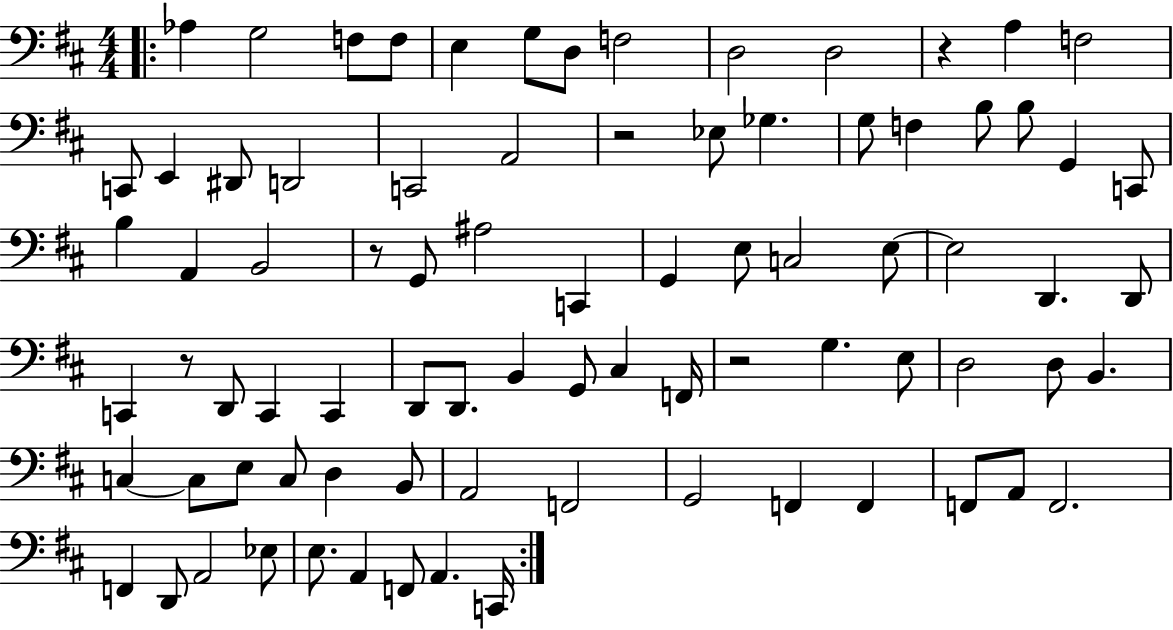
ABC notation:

X:1
T:
M:4/4
L:1/8
K:D clef=bass
|: _A,2 G,4 =F, =F, | E,2 G, D, =F,4 | D,4 D,4 | z2 A,2 =F,4 |
=C,, E,,2 ^D,, =D,,4 | =C,,4 A,,4 | z4 _E, _G,3 | G, =F,2 B, B, G,,2 =C,, |
B,2 A,,2 B,,4 | z G,, ^A,4 =C,,2 | G,,2 E, =C,4 E,- | E,4 D,,3 D,, |
=C,,2 z D,, =C,,2 =C,,2 | D,, D,,3/2 B,,2 G,, C,2 =F,,/2 | z4 G,3 E, | D,4 D, B,,3 |
=C,2- =C, E, =C, D,2 B,, | A,,4 =F,,4 | G,,4 =F,,2 =F,,2 | =F,, A,, =F,,6 |
=F,,2 D,, A,,4 _E, | E,3/2 A,,2 =F,, A,,3 =C,,/2 :|